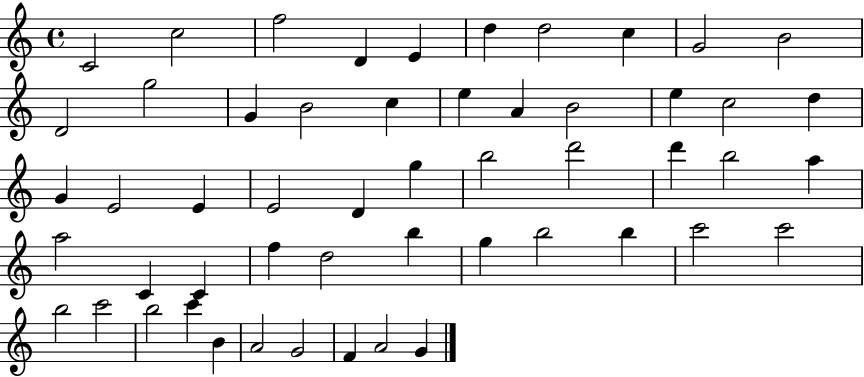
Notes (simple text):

C4/h C5/h F5/h D4/q E4/q D5/q D5/h C5/q G4/h B4/h D4/h G5/h G4/q B4/h C5/q E5/q A4/q B4/h E5/q C5/h D5/q G4/q E4/h E4/q E4/h D4/q G5/q B5/h D6/h D6/q B5/h A5/q A5/h C4/q C4/q F5/q D5/h B5/q G5/q B5/h B5/q C6/h C6/h B5/h C6/h B5/h C6/q B4/q A4/h G4/h F4/q A4/h G4/q